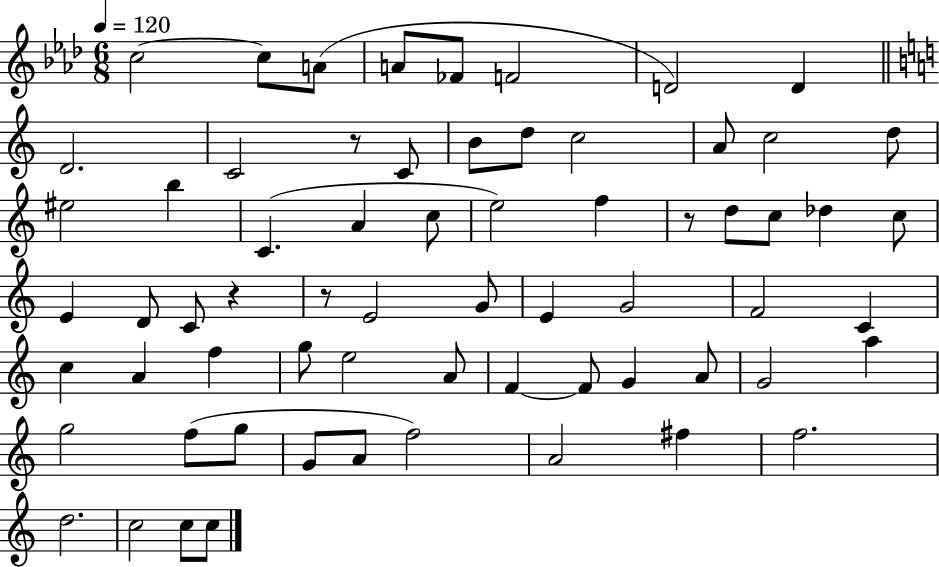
X:1
T:
M:6/8
L:1/8
Q:1/4=120
K:Ab
c4- c (=A | =A _F =F4 | =D4) =D2 ||
K:Am
D6 | C4 z C | B d c4 | A c4 d |
^e4 b2 | (C3 A2 c | e4) f2 | z d c _d2 c |
E2 D C z2 | z E4 G | E2 G4 | F4 C2 |
c2 A2 f2 | g e4 A | F2- F G2 A | G4 a2 |
g4 (f g | G A f4) | A4 ^f2 | f6 |
d6 | c4 c c |]